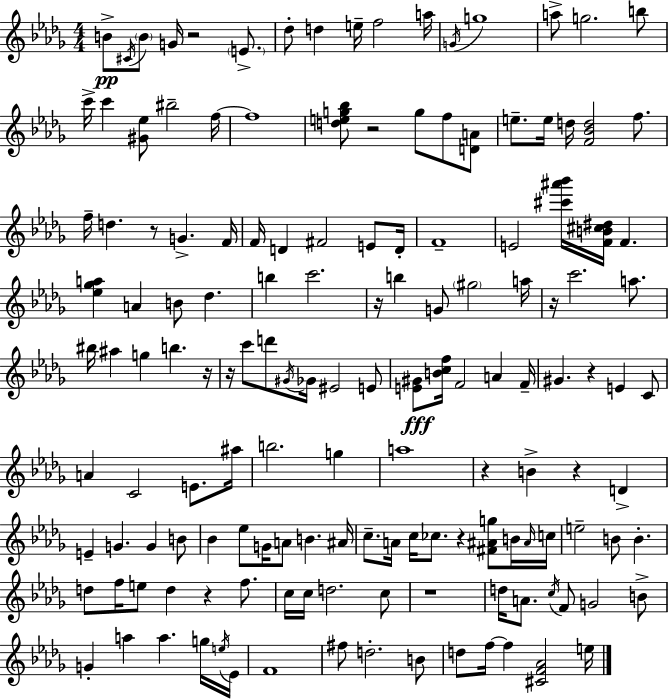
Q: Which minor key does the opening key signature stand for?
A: Bb minor